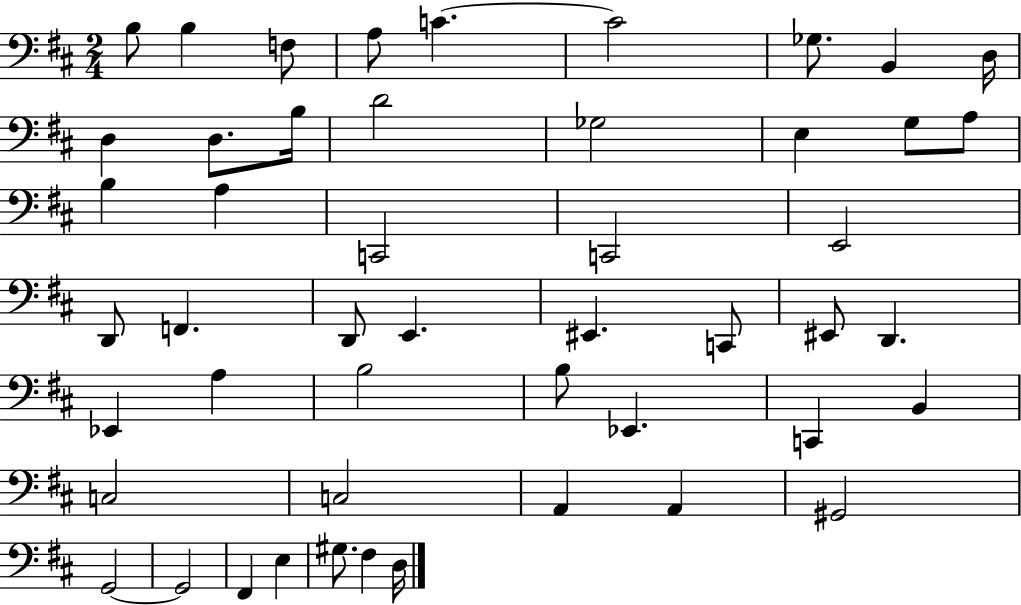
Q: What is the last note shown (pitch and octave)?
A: D3